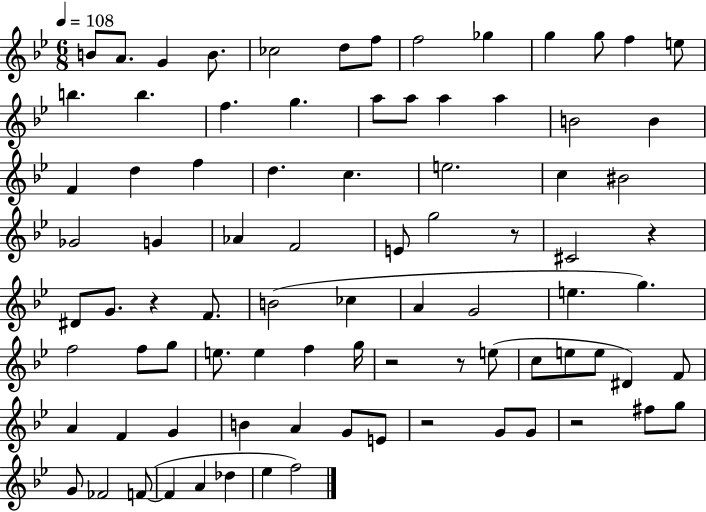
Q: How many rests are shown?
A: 7